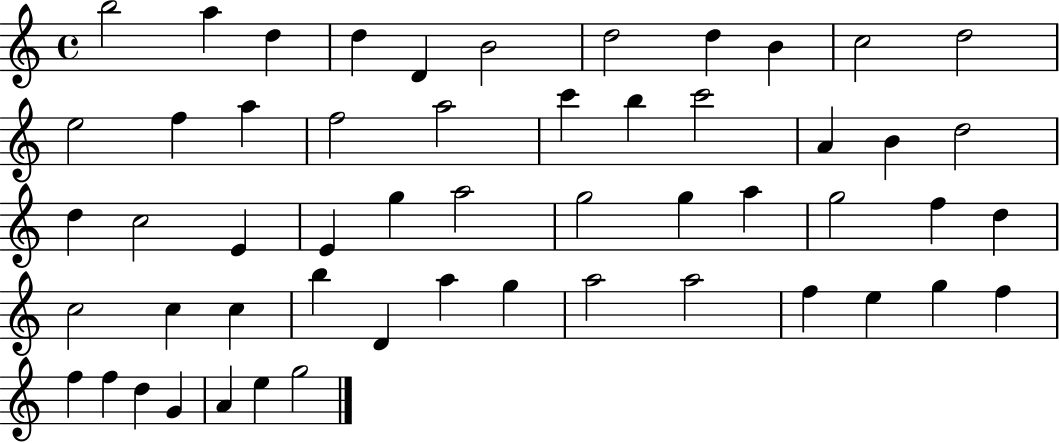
{
  \clef treble
  \time 4/4
  \defaultTimeSignature
  \key c \major
  b''2 a''4 d''4 | d''4 d'4 b'2 | d''2 d''4 b'4 | c''2 d''2 | \break e''2 f''4 a''4 | f''2 a''2 | c'''4 b''4 c'''2 | a'4 b'4 d''2 | \break d''4 c''2 e'4 | e'4 g''4 a''2 | g''2 g''4 a''4 | g''2 f''4 d''4 | \break c''2 c''4 c''4 | b''4 d'4 a''4 g''4 | a''2 a''2 | f''4 e''4 g''4 f''4 | \break f''4 f''4 d''4 g'4 | a'4 e''4 g''2 | \bar "|."
}